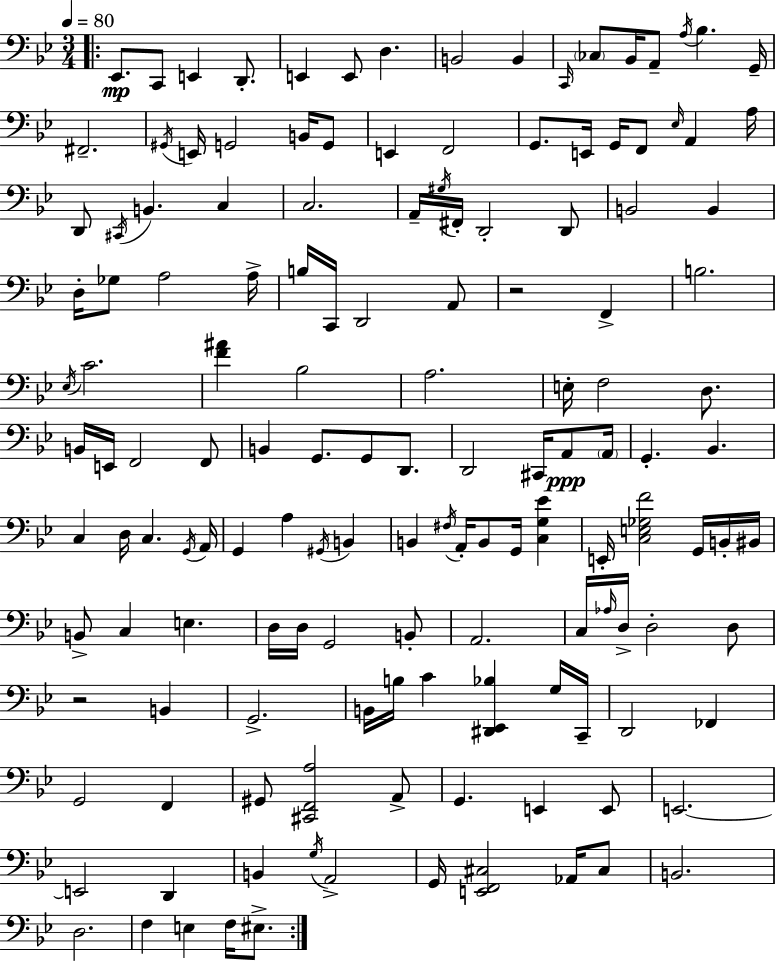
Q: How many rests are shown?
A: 2